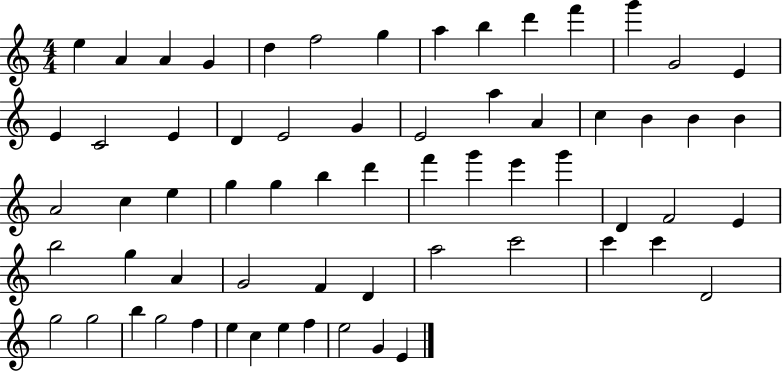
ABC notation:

X:1
T:
M:4/4
L:1/8
K:C
e2 A2 A2 G2 | d2 f4 g2 | a2 b2 d'2 f'2 | g'2 G4 E2 |
E2 C4 E2 | D2 E4 G2 | E4 a2 A2 | c2 B2 B2 B2 |
A4 c2 e2 | g2 g2 b2 d'2 | f'2 g'2 e'2 g'2 | D2 F4 E2 |
b4 g2 A2 | G4 F2 D2 | a4 c'4 | c'2 c'2 D4 |
g4 g4 | b2 g4 f2 | e2 c2 e2 f2 | e4 G2 E2 |]